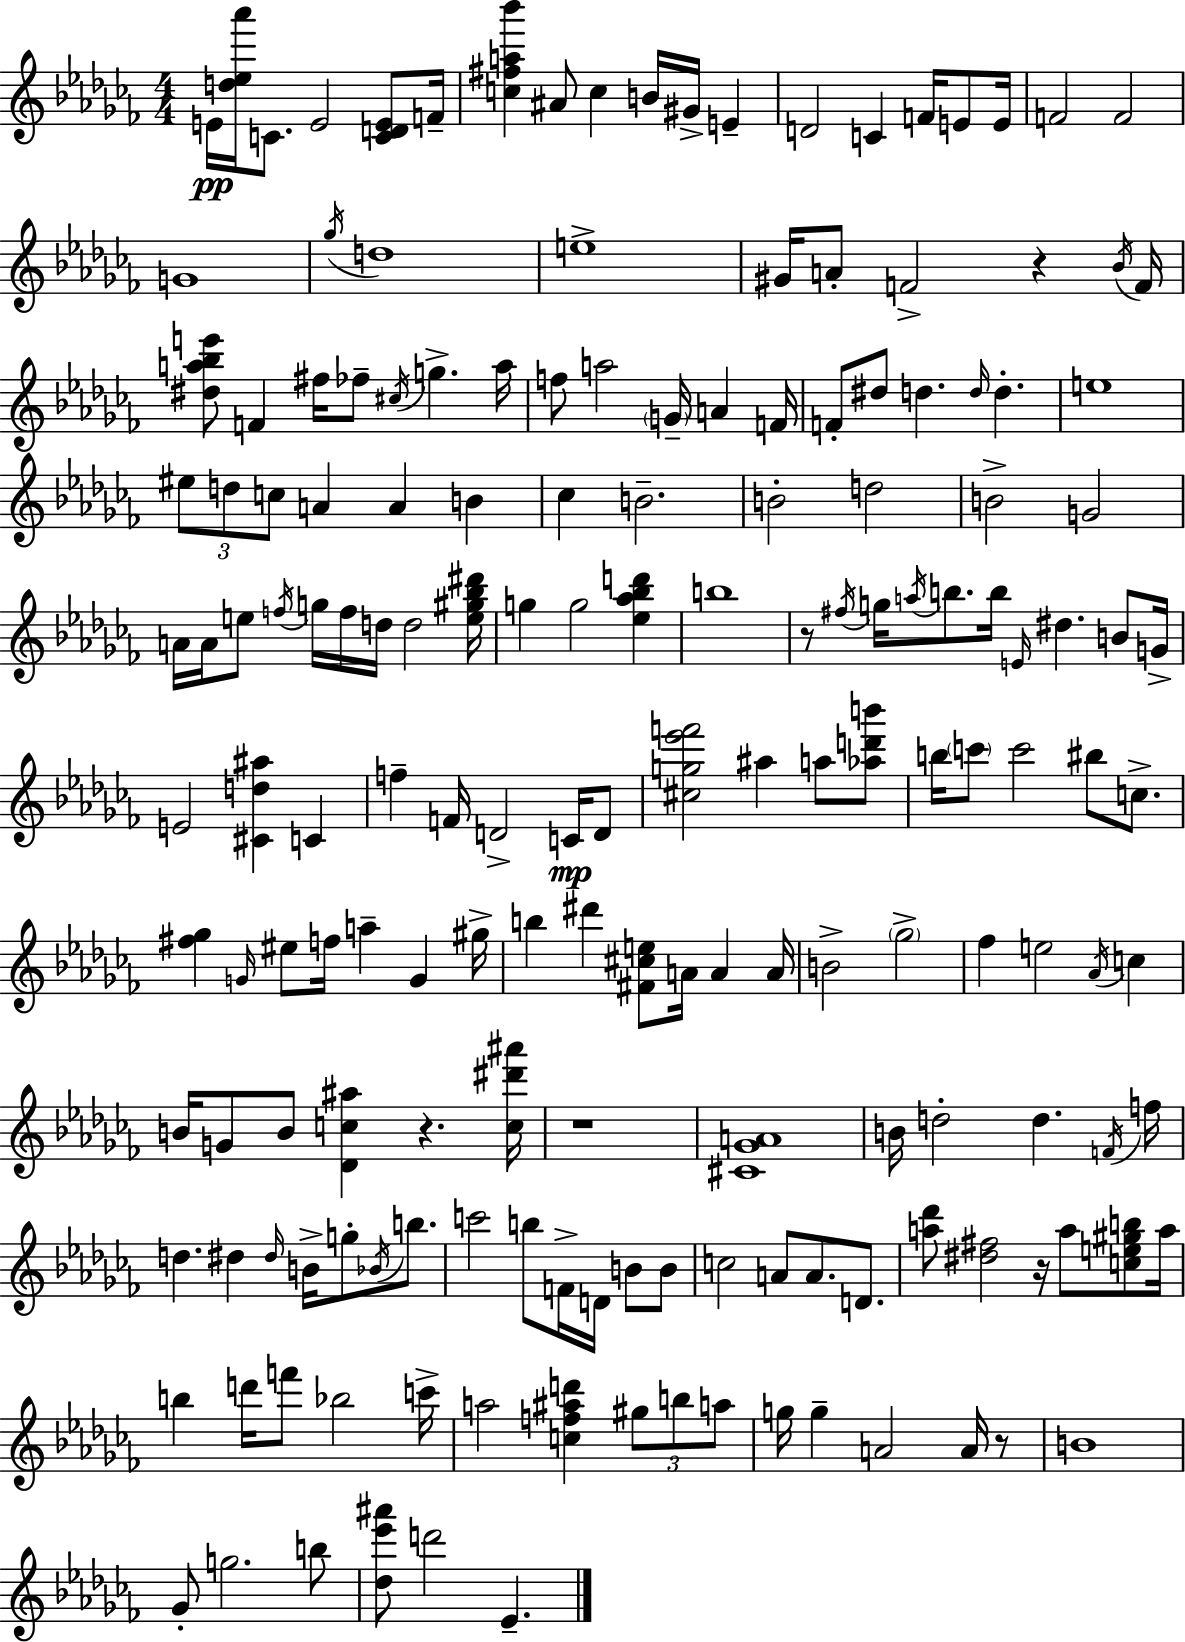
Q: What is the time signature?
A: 4/4